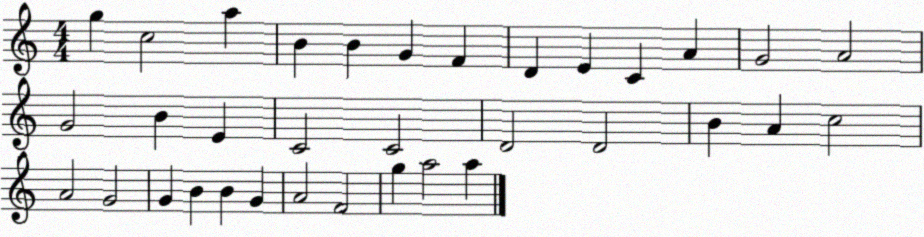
X:1
T:
M:4/4
L:1/8
K:C
g2 c4 a2 | B2 B2 G2 F2 | D2 E2 C2 A2 | G4 A4 |
G4 B2 E2 | C4 C4 | D4 D4 | B2 A2 c4 |
A4 G4 | G2 B2 B2 G2 | A4 F4 | g2 a4 a2 |]